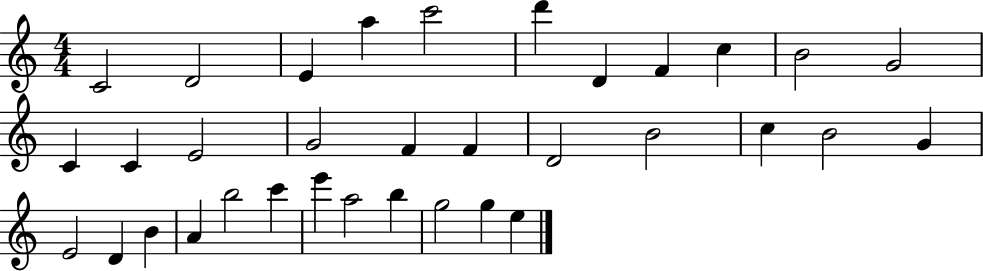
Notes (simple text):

C4/h D4/h E4/q A5/q C6/h D6/q D4/q F4/q C5/q B4/h G4/h C4/q C4/q E4/h G4/h F4/q F4/q D4/h B4/h C5/q B4/h G4/q E4/h D4/q B4/q A4/q B5/h C6/q E6/q A5/h B5/q G5/h G5/q E5/q